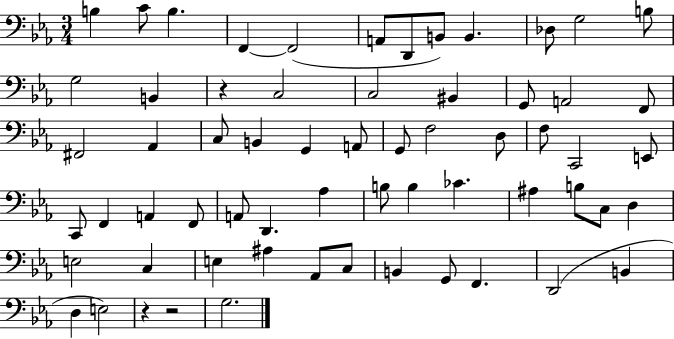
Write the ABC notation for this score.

X:1
T:
M:3/4
L:1/8
K:Eb clef=bass
=B,2 C =B,3 | F,,2- (F,,4 | =A,, D,, =B,,) =B,,3 | _D, G,4 =B, |
G,4 =B,,2 | z2 C,4 | C,4 ^B,,2 | G,, =A,,4 F,, |
^F,,4 A,,2 | C, =B,,2 G,,2 =A,, | G,, F,4 D, | F, C,,4 =E,, |
C,, F,,2 =A,,2 F,, | =A,, D,,3 _A,2 | =B, =B,2 _C3 | ^A,2 =B, C, D,2 |
=E,4 C,2 | =E,2 ^A,2 _A,, C, | =B,,2 G,, F,,3 | (D,,4 =B,,2 |
D,2 =E,4) | z2 z4 | G,6 |]